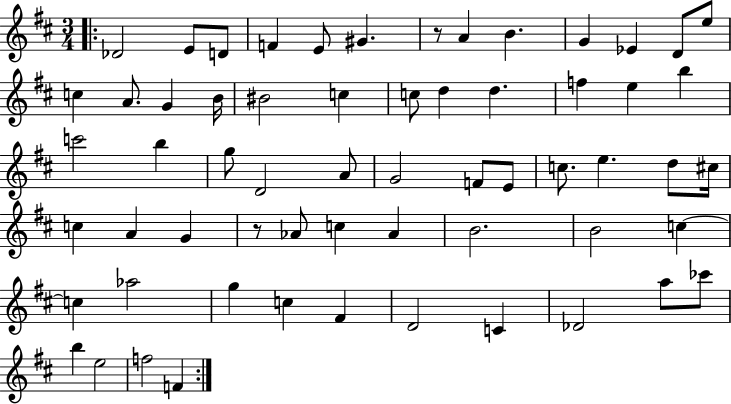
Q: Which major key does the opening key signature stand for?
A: D major